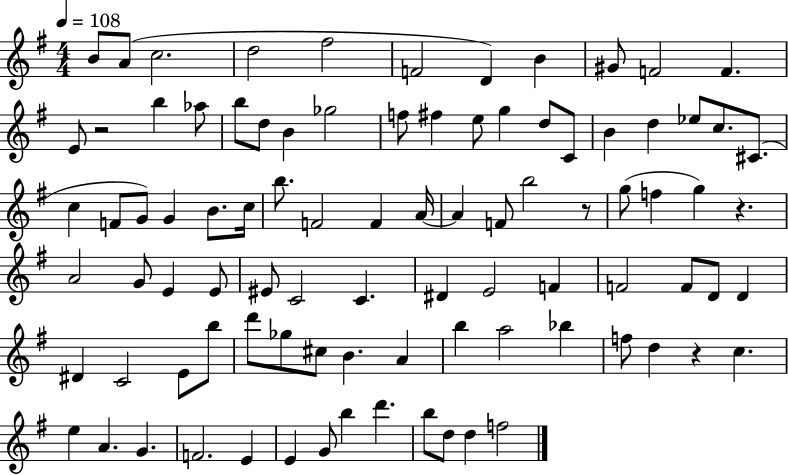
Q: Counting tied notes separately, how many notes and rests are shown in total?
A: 91